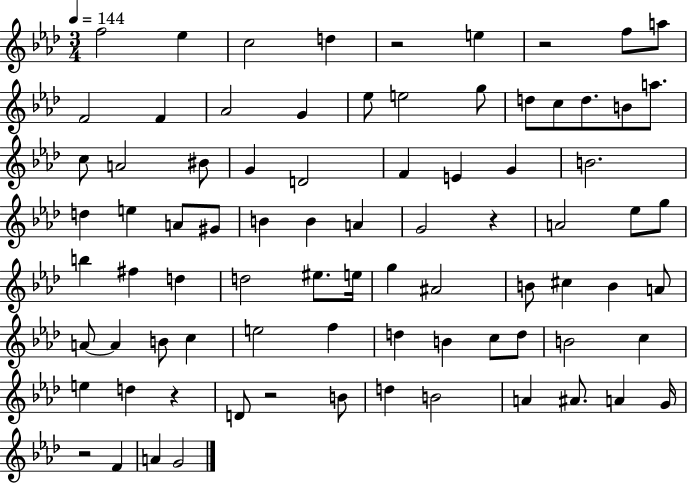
{
  \clef treble
  \numericTimeSignature
  \time 3/4
  \key aes \major
  \tempo 4 = 144
  f''2 ees''4 | c''2 d''4 | r2 e''4 | r2 f''8 a''8 | \break f'2 f'4 | aes'2 g'4 | ees''8 e''2 g''8 | d''8 c''8 d''8. b'8 a''8. | \break c''8 a'2 bis'8 | g'4 d'2 | f'4 e'4 g'4 | b'2. | \break d''4 e''4 a'8 gis'8 | b'4 b'4 a'4 | g'2 r4 | a'2 ees''8 g''8 | \break b''4 fis''4 d''4 | d''2 eis''8. e''16 | g''4 ais'2 | b'8 cis''4 b'4 a'8 | \break a'8~ a'4 b'8 c''4 | e''2 f''4 | d''4 b'4 c''8 d''8 | b'2 c''4 | \break e''4 d''4 r4 | d'8 r2 b'8 | d''4 b'2 | a'4 ais'8. a'4 g'16 | \break r2 f'4 | a'4 g'2 | \bar "|."
}